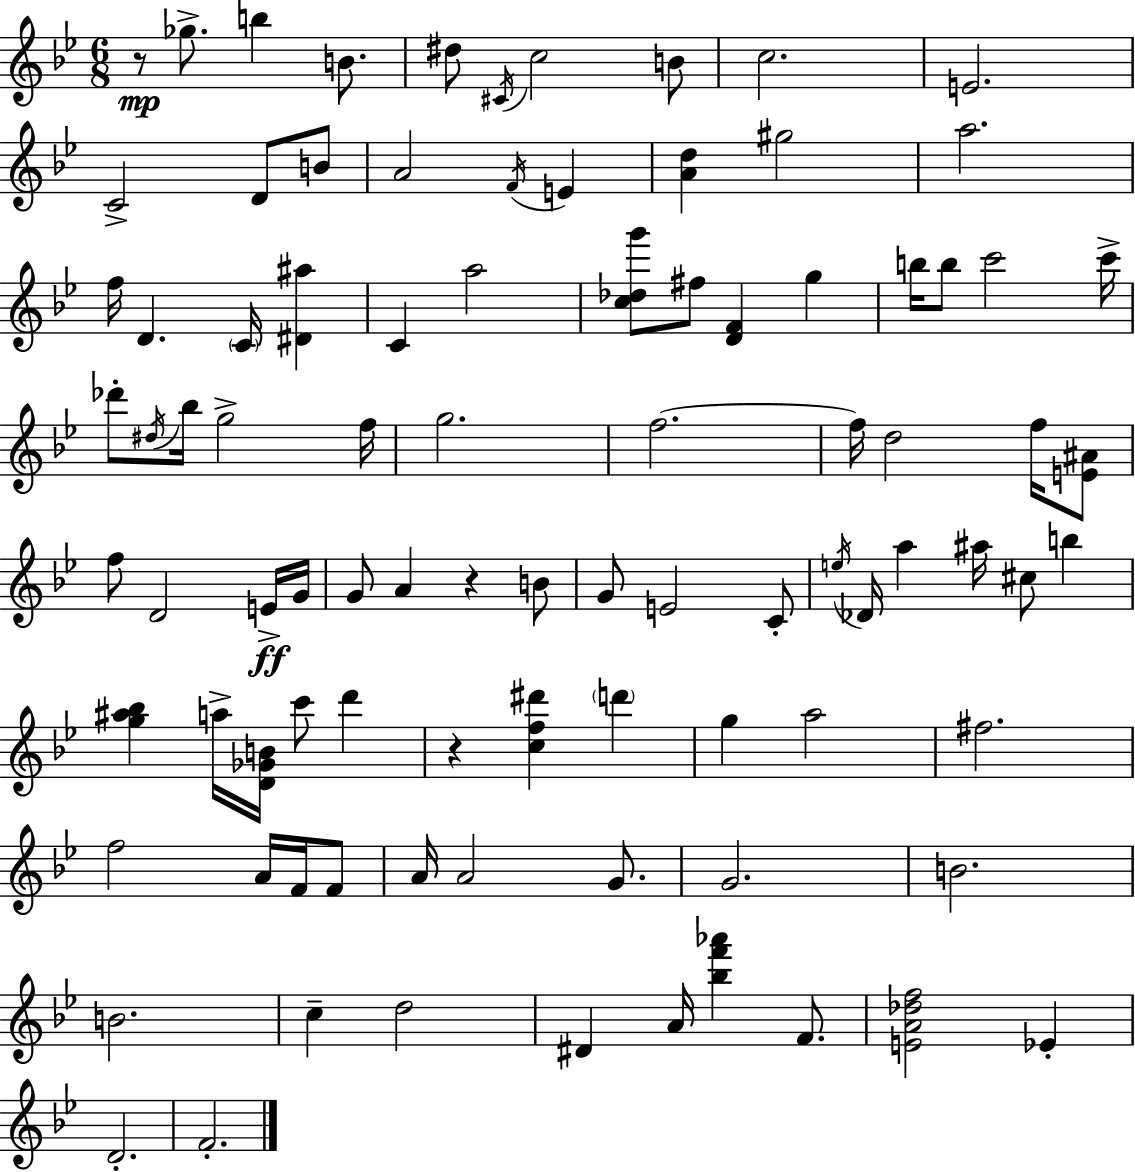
R/e Gb5/e. B5/q B4/e. D#5/e {C#4/s} C5/h B4/e C5/h. E4/h. C4/h D4/e B4/e A4/h {F4/s} E4/q [A4,D5]/q G#5/h A5/h. F5/s D4/q. C4/s [D#4,A#5]/q C4/q A5/h [C5,Db5,G6]/e F#5/e [D4,F4]/q G5/q B5/s B5/e C6/h C6/s Db6/e {D#5/s} Bb5/s G5/h F5/s G5/h. F5/h. F5/s D5/h F5/s [E4,A#4]/e F5/e D4/h E4/s G4/s G4/e A4/q R/q B4/e G4/e E4/h C4/e {E5/s} Db4/s A5/q A#5/s C#5/e B5/q [G5,A#5,Bb5]/q A5/s [D4,Gb4,B4]/s C6/e D6/q R/q [C5,F5,D#6]/q D6/q G5/q A5/h F#5/h. F5/h A4/s F4/s F4/e A4/s A4/h G4/e. G4/h. B4/h. B4/h. C5/q D5/h D#4/q A4/s [Bb5,F6,Ab6]/q F4/e. [E4,A4,Db5,F5]/h Eb4/q D4/h. F4/h.